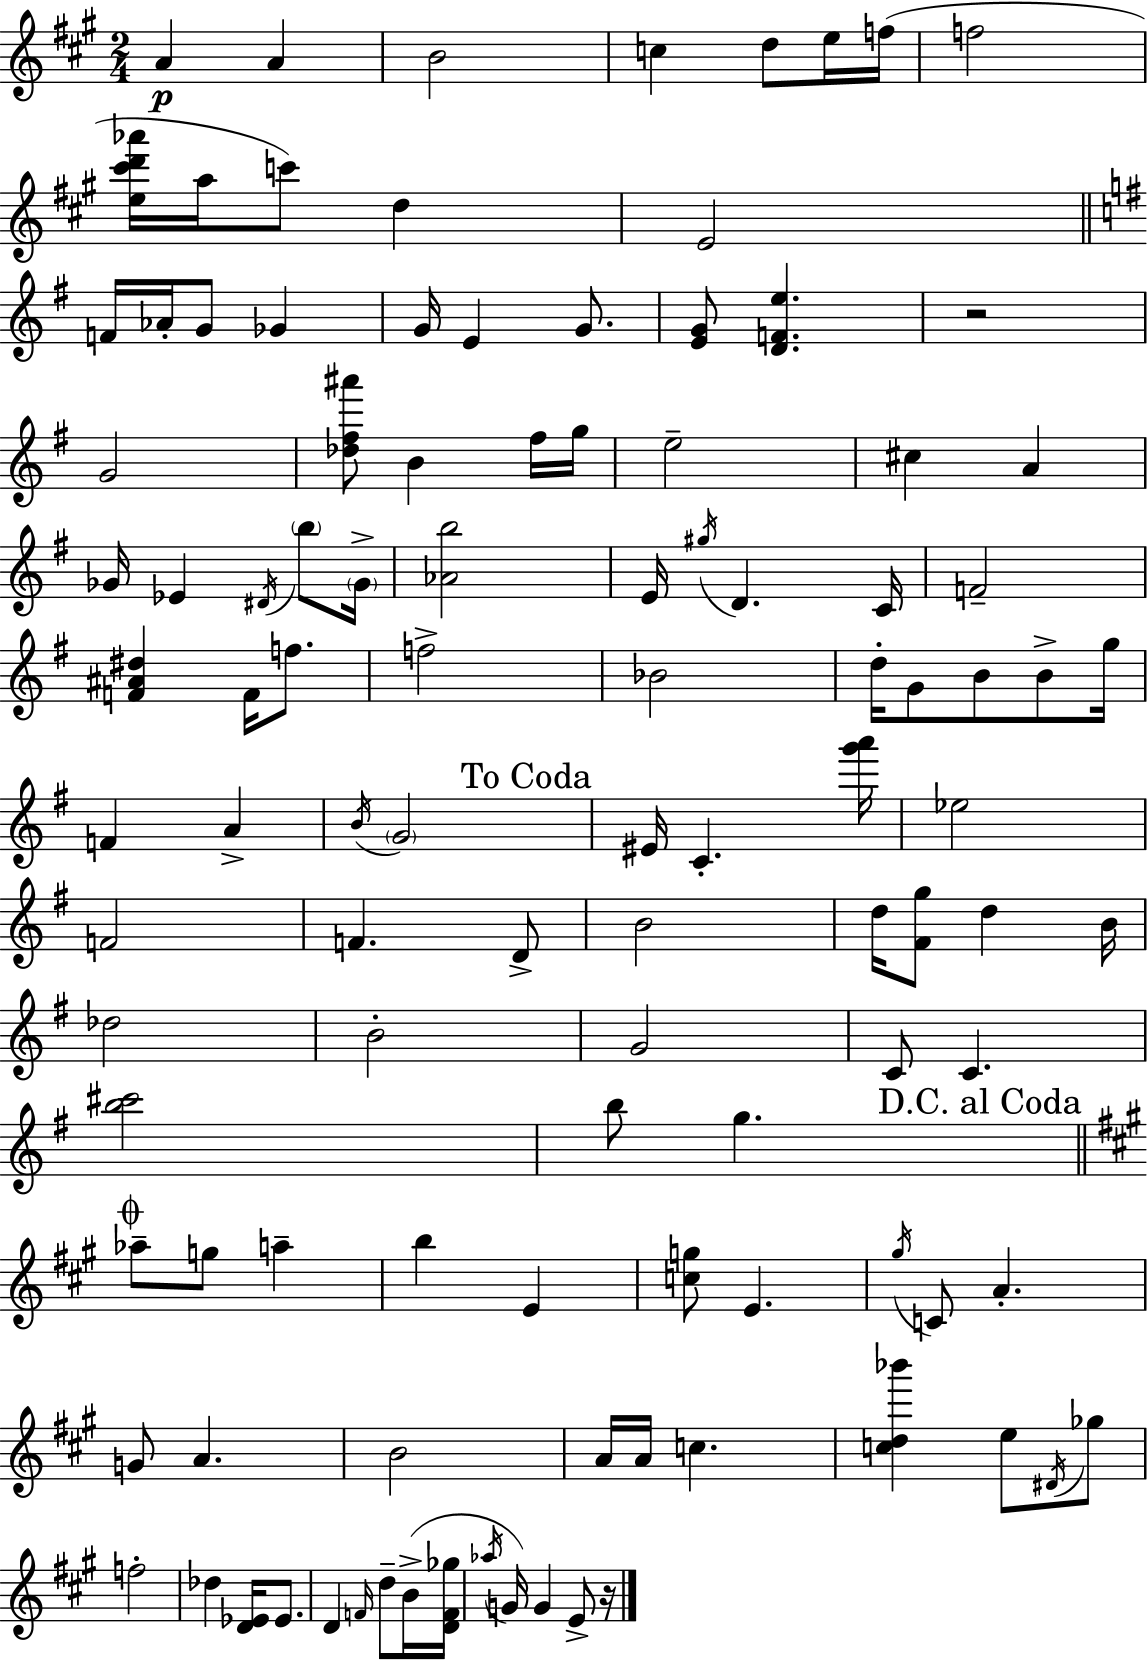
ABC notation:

X:1
T:
M:2/4
L:1/8
K:A
!p!A2 A2 | B4 | =c2 d e/2 (=f/2 | =f4 |
[ec'd'_a']/2 =a/2 =c') d2 | E4 ||
K:Em
=F/2 ._A/2 G _G2 | G/2 E2 G3/2 | [EG] [D=Fe]3 | z4 |
G4 | [_df^a'] B2 f/2 g/2 | !tenuto!e4 | ^c2 A2 |
_G/2 _E2 {/^D/2} b !accent!_G/2 | [_Ab]4 | E/2 {/^g/2} D3 C/2 | !tenuto!=F4 |
[=F^A^d]2 =F/2 =f3/2 | !accent!=f4 | _B4 | .d/2 G B !accent!B g/2 |
=F2 !accent!A2 | {/B/2} G4 "^To Coda"| ^E/2 .C3 [g'a']/2 | _e4 |
=F4 | =F3 !accent!D | B4 | d/2 [Fg] d2 B/2 |
_d4 | .B4 | G4 | C C3 |
[b^c']4 | b g3 "^D.C. al Coda"||
K:A
!coda!!tenuto!_a =g !tenuto!=a2 | b2 E2 | [=c=g] E3 | {/g/2} =C .A3 |
=G A3 | B4 | A/2 A/2 =c3 | [=cd_b']2 e {/^D/2} _g |
.=f4 | _d2 [=D_E]/2 _E3/2 | D2 {=F/2} !tenuto!d (!accent!B/2 [D=F_g]/2 | {/_a/2} =G/2) =G2 !accent!E z/2 |]